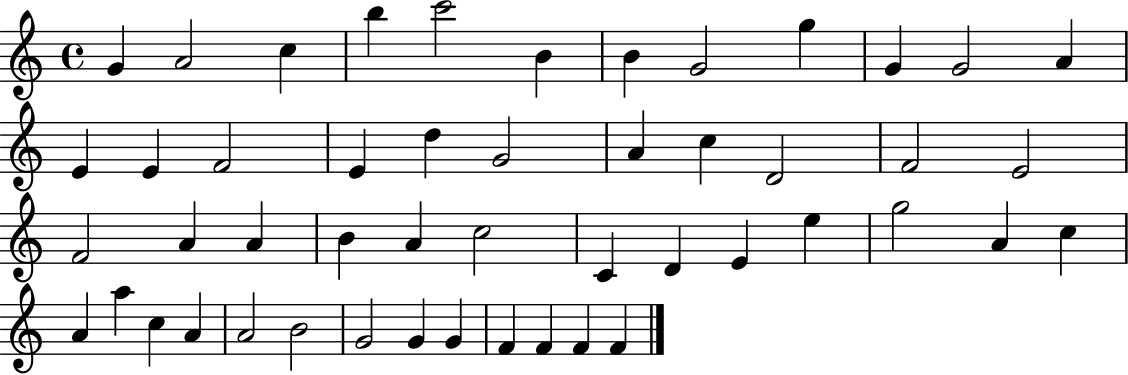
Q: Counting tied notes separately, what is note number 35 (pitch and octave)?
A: A4